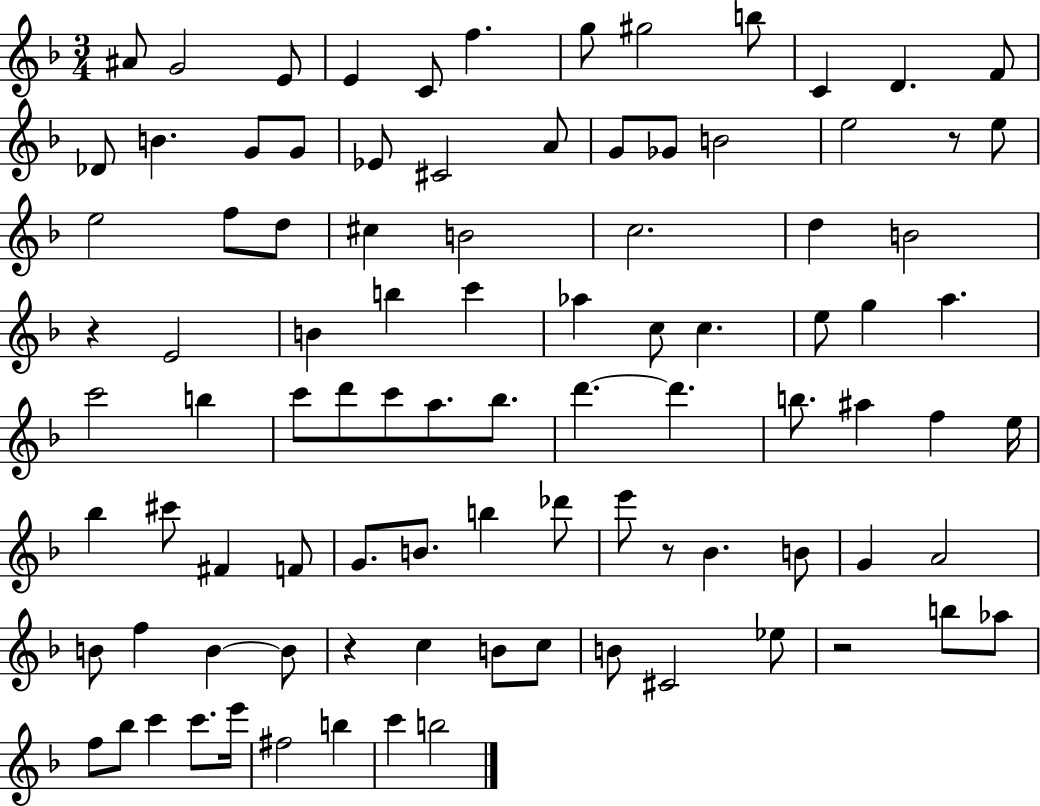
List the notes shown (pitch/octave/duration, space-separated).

A#4/e G4/h E4/e E4/q C4/e F5/q. G5/e G#5/h B5/e C4/q D4/q. F4/e Db4/e B4/q. G4/e G4/e Eb4/e C#4/h A4/e G4/e Gb4/e B4/h E5/h R/e E5/e E5/h F5/e D5/e C#5/q B4/h C5/h. D5/q B4/h R/q E4/h B4/q B5/q C6/q Ab5/q C5/e C5/q. E5/e G5/q A5/q. C6/h B5/q C6/e D6/e C6/e A5/e. Bb5/e. D6/q. D6/q. B5/e. A#5/q F5/q E5/s Bb5/q C#6/e F#4/q F4/e G4/e. B4/e. B5/q Db6/e E6/e R/e Bb4/q. B4/e G4/q A4/h B4/e F5/q B4/q B4/e R/q C5/q B4/e C5/e B4/e C#4/h Eb5/e R/h B5/e Ab5/e F5/e Bb5/e C6/q C6/e. E6/s F#5/h B5/q C6/q B5/h